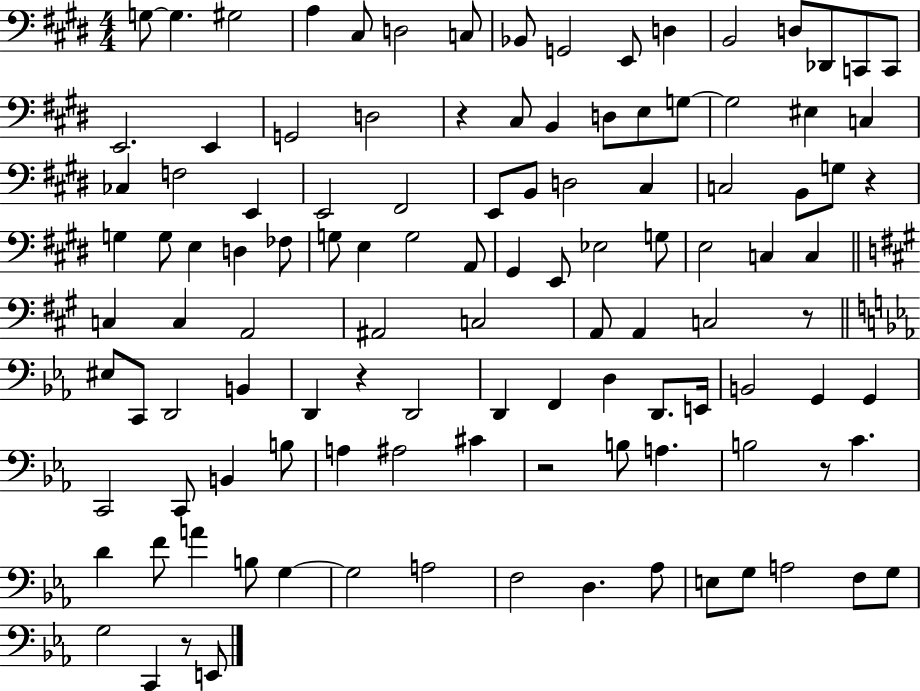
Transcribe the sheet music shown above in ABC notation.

X:1
T:
M:4/4
L:1/8
K:E clef=bass
=G,- =G,3 ^G,4 | A,2 C, =D,4 =C, | _B,, =G,,4 E,, =D,2 | B,,4 =D, _D,, =C,, =C,, |
E,,6 E,,2 | =G,,4 =D,4 | z2 C, B,,2 =D, E, =G,- | =G,4 ^E,2 =C,2 |
_C,2 =F,4 E,,2 | E,,4 F,,4 | E,, B,, =D,4 C,2 | =C,4 B,, =G, z2 |
=G,2 =G, E,2 =D,2 _F, | =G, E,2 =G,4 A,, | G,,2 E,, _E,4 =G, | E,4 =C,2 =C,2 ||
K:A clef=bass
=C,2 =C,2 A,,4 | ^A,,4 =C,4 | A,, A,,2 =C,4 z ||
K:Eb clef=bass
^E, C,, D,,4 =B,,2 | D,,2 z2 D,,4 | D,,2 F,,2 D,2 D,,3/2 =E,,/2 | =B,,4 G,,2 G,,2 |
C,,4 C,, =B,,2 =B, | =A,2 ^A,4 ^C2 | z4 =B, =A,3 | =B,4 z C3 |
D2 F =A2 =B, G,2- | G,4 =A,4 | F,4 D,3 A, | =E, G, =A,4 F, G, |
G,4 C,,2 z =E,, |]